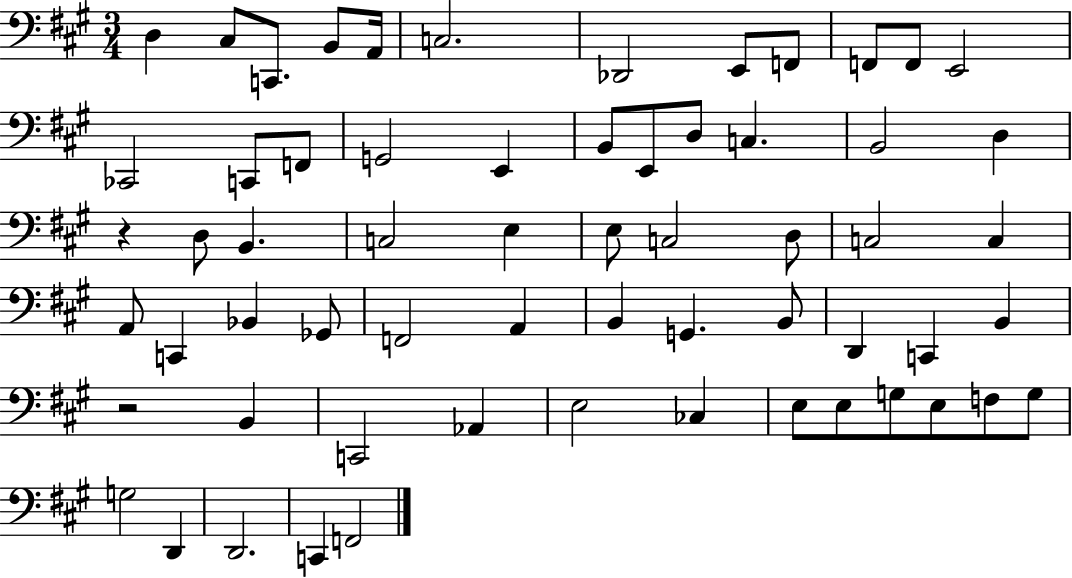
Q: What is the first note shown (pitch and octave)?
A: D3